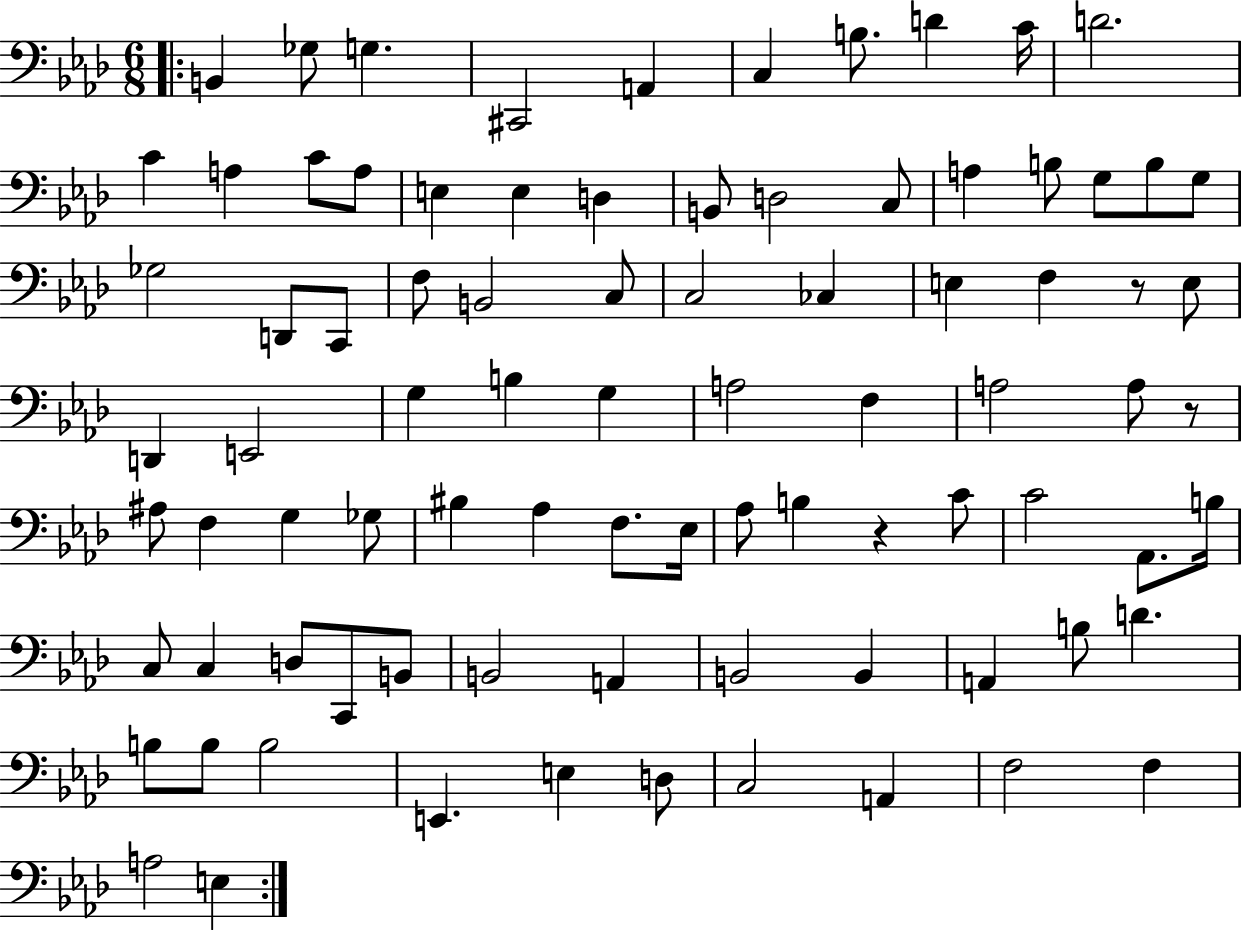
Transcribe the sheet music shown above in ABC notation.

X:1
T:
M:6/8
L:1/8
K:Ab clef=bass
|: =B,,2 _G, =G,3 | ^C,,4 =A,,2 | C,2 =B,3/2 =D2 C/2 | =D6 |
C2 =A,2 C =A, | =E,2 =E,2 =D,2 | =B,, =D,4 C, | =A,2 =B, G, =B, G, |
_G,4 =D,, C,, | F, =B,,4 C, | C,4 _C,2 | =E,2 F,2 z =E, |
=D,,2 =E,,4 | G,2 =B,2 G,2 | =A,4 F,2 | =A,4 =A, z |
^A, F,2 G,2 _G, | ^B,2 A,2 F,3/2 E,/2 | A, =B,2 z2 C | C4 A,,3/2 =B,/2 |
C, C,2 =D, C,, =B,, | =B,,4 =A,,2 | =B,,4 =B,,2 | =A,,2 =B, =D3 |
=B, =B, =B,4 | =E,,3 =E,2 =D, | C,4 =A,,2 | F,4 F,2 |
=A,4 =E,2 :|